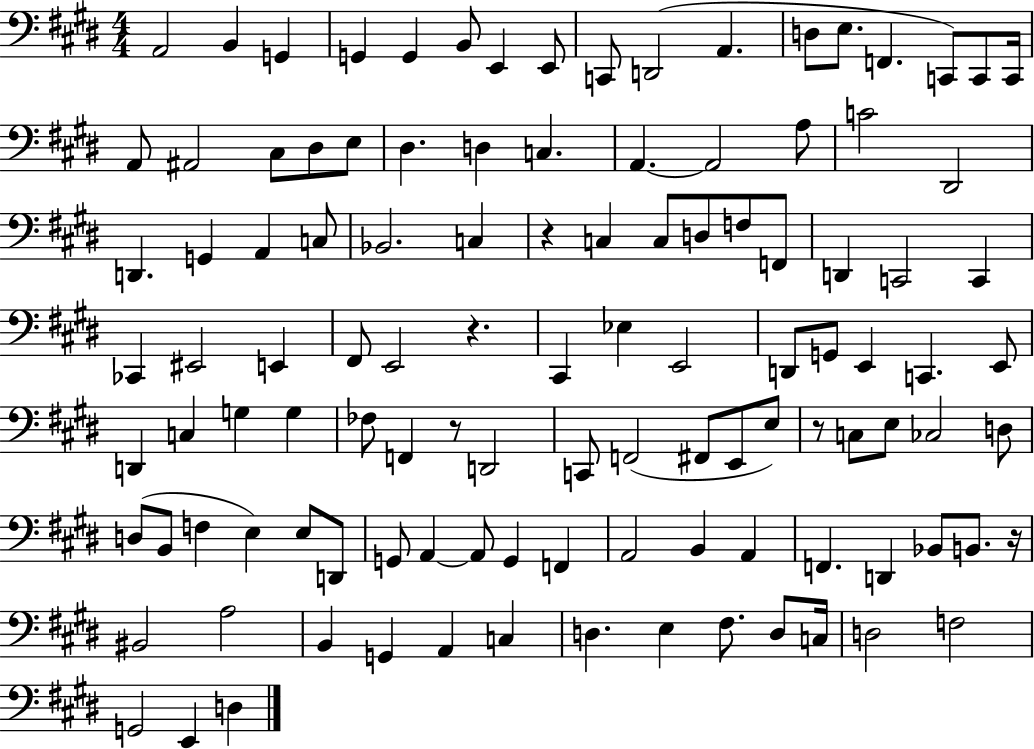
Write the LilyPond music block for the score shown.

{
  \clef bass
  \numericTimeSignature
  \time 4/4
  \key e \major
  a,2 b,4 g,4 | g,4 g,4 b,8 e,4 e,8 | c,8 d,2( a,4. | d8 e8. f,4. c,8) c,8 c,16 | \break a,8 ais,2 cis8 dis8 e8 | dis4. d4 c4. | a,4.~ a,2 a8 | c'2 dis,2 | \break d,4. g,4 a,4 c8 | bes,2. c4 | r4 c4 c8 d8 f8 f,8 | d,4 c,2 c,4 | \break ces,4 eis,2 e,4 | fis,8 e,2 r4. | cis,4 ees4 e,2 | d,8 g,8 e,4 c,4. e,8 | \break d,4 c4 g4 g4 | fes8 f,4 r8 d,2 | c,8 f,2( fis,8 e,8 e8) | r8 c8 e8 ces2 d8 | \break d8( b,8 f4 e4) e8 d,8 | g,8 a,4~ a,8 g,4 f,4 | a,2 b,4 a,4 | f,4. d,4 bes,8 b,8. r16 | \break bis,2 a2 | b,4 g,4 a,4 c4 | d4. e4 fis8. d8 c16 | d2 f2 | \break g,2 e,4 d4 | \bar "|."
}